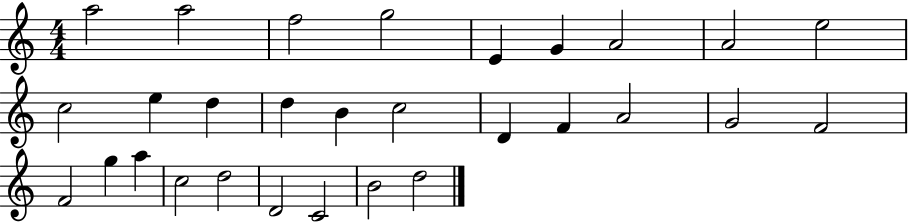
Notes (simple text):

A5/h A5/h F5/h G5/h E4/q G4/q A4/h A4/h E5/h C5/h E5/q D5/q D5/q B4/q C5/h D4/q F4/q A4/h G4/h F4/h F4/h G5/q A5/q C5/h D5/h D4/h C4/h B4/h D5/h